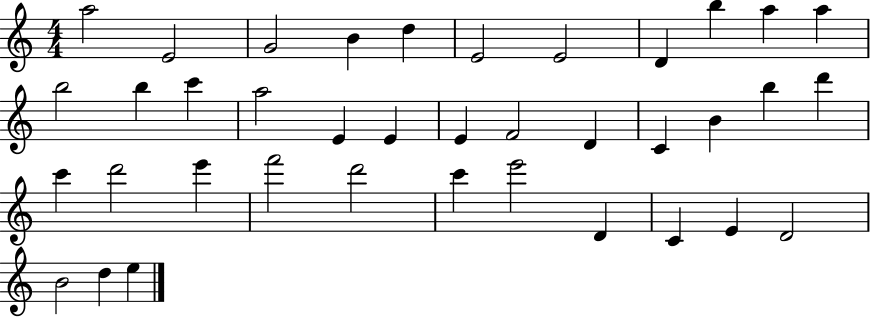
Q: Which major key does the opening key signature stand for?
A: C major